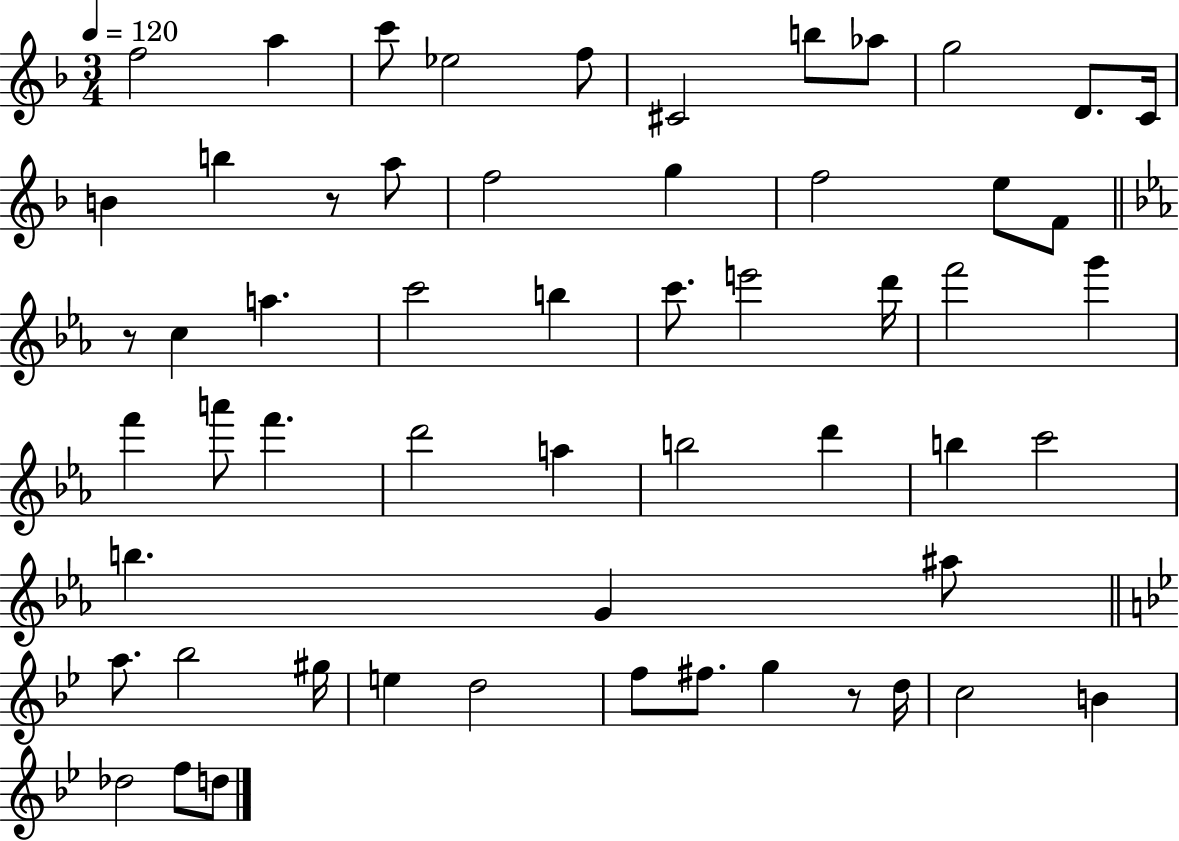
{
  \clef treble
  \numericTimeSignature
  \time 3/4
  \key f \major
  \tempo 4 = 120
  f''2 a''4 | c'''8 ees''2 f''8 | cis'2 b''8 aes''8 | g''2 d'8. c'16 | \break b'4 b''4 r8 a''8 | f''2 g''4 | f''2 e''8 f'8 | \bar "||" \break \key c \minor r8 c''4 a''4. | c'''2 b''4 | c'''8. e'''2 d'''16 | f'''2 g'''4 | \break f'''4 a'''8 f'''4. | d'''2 a''4 | b''2 d'''4 | b''4 c'''2 | \break b''4. g'4 ais''8 | \bar "||" \break \key bes \major a''8. bes''2 gis''16 | e''4 d''2 | f''8 fis''8. g''4 r8 d''16 | c''2 b'4 | \break des''2 f''8 d''8 | \bar "|."
}